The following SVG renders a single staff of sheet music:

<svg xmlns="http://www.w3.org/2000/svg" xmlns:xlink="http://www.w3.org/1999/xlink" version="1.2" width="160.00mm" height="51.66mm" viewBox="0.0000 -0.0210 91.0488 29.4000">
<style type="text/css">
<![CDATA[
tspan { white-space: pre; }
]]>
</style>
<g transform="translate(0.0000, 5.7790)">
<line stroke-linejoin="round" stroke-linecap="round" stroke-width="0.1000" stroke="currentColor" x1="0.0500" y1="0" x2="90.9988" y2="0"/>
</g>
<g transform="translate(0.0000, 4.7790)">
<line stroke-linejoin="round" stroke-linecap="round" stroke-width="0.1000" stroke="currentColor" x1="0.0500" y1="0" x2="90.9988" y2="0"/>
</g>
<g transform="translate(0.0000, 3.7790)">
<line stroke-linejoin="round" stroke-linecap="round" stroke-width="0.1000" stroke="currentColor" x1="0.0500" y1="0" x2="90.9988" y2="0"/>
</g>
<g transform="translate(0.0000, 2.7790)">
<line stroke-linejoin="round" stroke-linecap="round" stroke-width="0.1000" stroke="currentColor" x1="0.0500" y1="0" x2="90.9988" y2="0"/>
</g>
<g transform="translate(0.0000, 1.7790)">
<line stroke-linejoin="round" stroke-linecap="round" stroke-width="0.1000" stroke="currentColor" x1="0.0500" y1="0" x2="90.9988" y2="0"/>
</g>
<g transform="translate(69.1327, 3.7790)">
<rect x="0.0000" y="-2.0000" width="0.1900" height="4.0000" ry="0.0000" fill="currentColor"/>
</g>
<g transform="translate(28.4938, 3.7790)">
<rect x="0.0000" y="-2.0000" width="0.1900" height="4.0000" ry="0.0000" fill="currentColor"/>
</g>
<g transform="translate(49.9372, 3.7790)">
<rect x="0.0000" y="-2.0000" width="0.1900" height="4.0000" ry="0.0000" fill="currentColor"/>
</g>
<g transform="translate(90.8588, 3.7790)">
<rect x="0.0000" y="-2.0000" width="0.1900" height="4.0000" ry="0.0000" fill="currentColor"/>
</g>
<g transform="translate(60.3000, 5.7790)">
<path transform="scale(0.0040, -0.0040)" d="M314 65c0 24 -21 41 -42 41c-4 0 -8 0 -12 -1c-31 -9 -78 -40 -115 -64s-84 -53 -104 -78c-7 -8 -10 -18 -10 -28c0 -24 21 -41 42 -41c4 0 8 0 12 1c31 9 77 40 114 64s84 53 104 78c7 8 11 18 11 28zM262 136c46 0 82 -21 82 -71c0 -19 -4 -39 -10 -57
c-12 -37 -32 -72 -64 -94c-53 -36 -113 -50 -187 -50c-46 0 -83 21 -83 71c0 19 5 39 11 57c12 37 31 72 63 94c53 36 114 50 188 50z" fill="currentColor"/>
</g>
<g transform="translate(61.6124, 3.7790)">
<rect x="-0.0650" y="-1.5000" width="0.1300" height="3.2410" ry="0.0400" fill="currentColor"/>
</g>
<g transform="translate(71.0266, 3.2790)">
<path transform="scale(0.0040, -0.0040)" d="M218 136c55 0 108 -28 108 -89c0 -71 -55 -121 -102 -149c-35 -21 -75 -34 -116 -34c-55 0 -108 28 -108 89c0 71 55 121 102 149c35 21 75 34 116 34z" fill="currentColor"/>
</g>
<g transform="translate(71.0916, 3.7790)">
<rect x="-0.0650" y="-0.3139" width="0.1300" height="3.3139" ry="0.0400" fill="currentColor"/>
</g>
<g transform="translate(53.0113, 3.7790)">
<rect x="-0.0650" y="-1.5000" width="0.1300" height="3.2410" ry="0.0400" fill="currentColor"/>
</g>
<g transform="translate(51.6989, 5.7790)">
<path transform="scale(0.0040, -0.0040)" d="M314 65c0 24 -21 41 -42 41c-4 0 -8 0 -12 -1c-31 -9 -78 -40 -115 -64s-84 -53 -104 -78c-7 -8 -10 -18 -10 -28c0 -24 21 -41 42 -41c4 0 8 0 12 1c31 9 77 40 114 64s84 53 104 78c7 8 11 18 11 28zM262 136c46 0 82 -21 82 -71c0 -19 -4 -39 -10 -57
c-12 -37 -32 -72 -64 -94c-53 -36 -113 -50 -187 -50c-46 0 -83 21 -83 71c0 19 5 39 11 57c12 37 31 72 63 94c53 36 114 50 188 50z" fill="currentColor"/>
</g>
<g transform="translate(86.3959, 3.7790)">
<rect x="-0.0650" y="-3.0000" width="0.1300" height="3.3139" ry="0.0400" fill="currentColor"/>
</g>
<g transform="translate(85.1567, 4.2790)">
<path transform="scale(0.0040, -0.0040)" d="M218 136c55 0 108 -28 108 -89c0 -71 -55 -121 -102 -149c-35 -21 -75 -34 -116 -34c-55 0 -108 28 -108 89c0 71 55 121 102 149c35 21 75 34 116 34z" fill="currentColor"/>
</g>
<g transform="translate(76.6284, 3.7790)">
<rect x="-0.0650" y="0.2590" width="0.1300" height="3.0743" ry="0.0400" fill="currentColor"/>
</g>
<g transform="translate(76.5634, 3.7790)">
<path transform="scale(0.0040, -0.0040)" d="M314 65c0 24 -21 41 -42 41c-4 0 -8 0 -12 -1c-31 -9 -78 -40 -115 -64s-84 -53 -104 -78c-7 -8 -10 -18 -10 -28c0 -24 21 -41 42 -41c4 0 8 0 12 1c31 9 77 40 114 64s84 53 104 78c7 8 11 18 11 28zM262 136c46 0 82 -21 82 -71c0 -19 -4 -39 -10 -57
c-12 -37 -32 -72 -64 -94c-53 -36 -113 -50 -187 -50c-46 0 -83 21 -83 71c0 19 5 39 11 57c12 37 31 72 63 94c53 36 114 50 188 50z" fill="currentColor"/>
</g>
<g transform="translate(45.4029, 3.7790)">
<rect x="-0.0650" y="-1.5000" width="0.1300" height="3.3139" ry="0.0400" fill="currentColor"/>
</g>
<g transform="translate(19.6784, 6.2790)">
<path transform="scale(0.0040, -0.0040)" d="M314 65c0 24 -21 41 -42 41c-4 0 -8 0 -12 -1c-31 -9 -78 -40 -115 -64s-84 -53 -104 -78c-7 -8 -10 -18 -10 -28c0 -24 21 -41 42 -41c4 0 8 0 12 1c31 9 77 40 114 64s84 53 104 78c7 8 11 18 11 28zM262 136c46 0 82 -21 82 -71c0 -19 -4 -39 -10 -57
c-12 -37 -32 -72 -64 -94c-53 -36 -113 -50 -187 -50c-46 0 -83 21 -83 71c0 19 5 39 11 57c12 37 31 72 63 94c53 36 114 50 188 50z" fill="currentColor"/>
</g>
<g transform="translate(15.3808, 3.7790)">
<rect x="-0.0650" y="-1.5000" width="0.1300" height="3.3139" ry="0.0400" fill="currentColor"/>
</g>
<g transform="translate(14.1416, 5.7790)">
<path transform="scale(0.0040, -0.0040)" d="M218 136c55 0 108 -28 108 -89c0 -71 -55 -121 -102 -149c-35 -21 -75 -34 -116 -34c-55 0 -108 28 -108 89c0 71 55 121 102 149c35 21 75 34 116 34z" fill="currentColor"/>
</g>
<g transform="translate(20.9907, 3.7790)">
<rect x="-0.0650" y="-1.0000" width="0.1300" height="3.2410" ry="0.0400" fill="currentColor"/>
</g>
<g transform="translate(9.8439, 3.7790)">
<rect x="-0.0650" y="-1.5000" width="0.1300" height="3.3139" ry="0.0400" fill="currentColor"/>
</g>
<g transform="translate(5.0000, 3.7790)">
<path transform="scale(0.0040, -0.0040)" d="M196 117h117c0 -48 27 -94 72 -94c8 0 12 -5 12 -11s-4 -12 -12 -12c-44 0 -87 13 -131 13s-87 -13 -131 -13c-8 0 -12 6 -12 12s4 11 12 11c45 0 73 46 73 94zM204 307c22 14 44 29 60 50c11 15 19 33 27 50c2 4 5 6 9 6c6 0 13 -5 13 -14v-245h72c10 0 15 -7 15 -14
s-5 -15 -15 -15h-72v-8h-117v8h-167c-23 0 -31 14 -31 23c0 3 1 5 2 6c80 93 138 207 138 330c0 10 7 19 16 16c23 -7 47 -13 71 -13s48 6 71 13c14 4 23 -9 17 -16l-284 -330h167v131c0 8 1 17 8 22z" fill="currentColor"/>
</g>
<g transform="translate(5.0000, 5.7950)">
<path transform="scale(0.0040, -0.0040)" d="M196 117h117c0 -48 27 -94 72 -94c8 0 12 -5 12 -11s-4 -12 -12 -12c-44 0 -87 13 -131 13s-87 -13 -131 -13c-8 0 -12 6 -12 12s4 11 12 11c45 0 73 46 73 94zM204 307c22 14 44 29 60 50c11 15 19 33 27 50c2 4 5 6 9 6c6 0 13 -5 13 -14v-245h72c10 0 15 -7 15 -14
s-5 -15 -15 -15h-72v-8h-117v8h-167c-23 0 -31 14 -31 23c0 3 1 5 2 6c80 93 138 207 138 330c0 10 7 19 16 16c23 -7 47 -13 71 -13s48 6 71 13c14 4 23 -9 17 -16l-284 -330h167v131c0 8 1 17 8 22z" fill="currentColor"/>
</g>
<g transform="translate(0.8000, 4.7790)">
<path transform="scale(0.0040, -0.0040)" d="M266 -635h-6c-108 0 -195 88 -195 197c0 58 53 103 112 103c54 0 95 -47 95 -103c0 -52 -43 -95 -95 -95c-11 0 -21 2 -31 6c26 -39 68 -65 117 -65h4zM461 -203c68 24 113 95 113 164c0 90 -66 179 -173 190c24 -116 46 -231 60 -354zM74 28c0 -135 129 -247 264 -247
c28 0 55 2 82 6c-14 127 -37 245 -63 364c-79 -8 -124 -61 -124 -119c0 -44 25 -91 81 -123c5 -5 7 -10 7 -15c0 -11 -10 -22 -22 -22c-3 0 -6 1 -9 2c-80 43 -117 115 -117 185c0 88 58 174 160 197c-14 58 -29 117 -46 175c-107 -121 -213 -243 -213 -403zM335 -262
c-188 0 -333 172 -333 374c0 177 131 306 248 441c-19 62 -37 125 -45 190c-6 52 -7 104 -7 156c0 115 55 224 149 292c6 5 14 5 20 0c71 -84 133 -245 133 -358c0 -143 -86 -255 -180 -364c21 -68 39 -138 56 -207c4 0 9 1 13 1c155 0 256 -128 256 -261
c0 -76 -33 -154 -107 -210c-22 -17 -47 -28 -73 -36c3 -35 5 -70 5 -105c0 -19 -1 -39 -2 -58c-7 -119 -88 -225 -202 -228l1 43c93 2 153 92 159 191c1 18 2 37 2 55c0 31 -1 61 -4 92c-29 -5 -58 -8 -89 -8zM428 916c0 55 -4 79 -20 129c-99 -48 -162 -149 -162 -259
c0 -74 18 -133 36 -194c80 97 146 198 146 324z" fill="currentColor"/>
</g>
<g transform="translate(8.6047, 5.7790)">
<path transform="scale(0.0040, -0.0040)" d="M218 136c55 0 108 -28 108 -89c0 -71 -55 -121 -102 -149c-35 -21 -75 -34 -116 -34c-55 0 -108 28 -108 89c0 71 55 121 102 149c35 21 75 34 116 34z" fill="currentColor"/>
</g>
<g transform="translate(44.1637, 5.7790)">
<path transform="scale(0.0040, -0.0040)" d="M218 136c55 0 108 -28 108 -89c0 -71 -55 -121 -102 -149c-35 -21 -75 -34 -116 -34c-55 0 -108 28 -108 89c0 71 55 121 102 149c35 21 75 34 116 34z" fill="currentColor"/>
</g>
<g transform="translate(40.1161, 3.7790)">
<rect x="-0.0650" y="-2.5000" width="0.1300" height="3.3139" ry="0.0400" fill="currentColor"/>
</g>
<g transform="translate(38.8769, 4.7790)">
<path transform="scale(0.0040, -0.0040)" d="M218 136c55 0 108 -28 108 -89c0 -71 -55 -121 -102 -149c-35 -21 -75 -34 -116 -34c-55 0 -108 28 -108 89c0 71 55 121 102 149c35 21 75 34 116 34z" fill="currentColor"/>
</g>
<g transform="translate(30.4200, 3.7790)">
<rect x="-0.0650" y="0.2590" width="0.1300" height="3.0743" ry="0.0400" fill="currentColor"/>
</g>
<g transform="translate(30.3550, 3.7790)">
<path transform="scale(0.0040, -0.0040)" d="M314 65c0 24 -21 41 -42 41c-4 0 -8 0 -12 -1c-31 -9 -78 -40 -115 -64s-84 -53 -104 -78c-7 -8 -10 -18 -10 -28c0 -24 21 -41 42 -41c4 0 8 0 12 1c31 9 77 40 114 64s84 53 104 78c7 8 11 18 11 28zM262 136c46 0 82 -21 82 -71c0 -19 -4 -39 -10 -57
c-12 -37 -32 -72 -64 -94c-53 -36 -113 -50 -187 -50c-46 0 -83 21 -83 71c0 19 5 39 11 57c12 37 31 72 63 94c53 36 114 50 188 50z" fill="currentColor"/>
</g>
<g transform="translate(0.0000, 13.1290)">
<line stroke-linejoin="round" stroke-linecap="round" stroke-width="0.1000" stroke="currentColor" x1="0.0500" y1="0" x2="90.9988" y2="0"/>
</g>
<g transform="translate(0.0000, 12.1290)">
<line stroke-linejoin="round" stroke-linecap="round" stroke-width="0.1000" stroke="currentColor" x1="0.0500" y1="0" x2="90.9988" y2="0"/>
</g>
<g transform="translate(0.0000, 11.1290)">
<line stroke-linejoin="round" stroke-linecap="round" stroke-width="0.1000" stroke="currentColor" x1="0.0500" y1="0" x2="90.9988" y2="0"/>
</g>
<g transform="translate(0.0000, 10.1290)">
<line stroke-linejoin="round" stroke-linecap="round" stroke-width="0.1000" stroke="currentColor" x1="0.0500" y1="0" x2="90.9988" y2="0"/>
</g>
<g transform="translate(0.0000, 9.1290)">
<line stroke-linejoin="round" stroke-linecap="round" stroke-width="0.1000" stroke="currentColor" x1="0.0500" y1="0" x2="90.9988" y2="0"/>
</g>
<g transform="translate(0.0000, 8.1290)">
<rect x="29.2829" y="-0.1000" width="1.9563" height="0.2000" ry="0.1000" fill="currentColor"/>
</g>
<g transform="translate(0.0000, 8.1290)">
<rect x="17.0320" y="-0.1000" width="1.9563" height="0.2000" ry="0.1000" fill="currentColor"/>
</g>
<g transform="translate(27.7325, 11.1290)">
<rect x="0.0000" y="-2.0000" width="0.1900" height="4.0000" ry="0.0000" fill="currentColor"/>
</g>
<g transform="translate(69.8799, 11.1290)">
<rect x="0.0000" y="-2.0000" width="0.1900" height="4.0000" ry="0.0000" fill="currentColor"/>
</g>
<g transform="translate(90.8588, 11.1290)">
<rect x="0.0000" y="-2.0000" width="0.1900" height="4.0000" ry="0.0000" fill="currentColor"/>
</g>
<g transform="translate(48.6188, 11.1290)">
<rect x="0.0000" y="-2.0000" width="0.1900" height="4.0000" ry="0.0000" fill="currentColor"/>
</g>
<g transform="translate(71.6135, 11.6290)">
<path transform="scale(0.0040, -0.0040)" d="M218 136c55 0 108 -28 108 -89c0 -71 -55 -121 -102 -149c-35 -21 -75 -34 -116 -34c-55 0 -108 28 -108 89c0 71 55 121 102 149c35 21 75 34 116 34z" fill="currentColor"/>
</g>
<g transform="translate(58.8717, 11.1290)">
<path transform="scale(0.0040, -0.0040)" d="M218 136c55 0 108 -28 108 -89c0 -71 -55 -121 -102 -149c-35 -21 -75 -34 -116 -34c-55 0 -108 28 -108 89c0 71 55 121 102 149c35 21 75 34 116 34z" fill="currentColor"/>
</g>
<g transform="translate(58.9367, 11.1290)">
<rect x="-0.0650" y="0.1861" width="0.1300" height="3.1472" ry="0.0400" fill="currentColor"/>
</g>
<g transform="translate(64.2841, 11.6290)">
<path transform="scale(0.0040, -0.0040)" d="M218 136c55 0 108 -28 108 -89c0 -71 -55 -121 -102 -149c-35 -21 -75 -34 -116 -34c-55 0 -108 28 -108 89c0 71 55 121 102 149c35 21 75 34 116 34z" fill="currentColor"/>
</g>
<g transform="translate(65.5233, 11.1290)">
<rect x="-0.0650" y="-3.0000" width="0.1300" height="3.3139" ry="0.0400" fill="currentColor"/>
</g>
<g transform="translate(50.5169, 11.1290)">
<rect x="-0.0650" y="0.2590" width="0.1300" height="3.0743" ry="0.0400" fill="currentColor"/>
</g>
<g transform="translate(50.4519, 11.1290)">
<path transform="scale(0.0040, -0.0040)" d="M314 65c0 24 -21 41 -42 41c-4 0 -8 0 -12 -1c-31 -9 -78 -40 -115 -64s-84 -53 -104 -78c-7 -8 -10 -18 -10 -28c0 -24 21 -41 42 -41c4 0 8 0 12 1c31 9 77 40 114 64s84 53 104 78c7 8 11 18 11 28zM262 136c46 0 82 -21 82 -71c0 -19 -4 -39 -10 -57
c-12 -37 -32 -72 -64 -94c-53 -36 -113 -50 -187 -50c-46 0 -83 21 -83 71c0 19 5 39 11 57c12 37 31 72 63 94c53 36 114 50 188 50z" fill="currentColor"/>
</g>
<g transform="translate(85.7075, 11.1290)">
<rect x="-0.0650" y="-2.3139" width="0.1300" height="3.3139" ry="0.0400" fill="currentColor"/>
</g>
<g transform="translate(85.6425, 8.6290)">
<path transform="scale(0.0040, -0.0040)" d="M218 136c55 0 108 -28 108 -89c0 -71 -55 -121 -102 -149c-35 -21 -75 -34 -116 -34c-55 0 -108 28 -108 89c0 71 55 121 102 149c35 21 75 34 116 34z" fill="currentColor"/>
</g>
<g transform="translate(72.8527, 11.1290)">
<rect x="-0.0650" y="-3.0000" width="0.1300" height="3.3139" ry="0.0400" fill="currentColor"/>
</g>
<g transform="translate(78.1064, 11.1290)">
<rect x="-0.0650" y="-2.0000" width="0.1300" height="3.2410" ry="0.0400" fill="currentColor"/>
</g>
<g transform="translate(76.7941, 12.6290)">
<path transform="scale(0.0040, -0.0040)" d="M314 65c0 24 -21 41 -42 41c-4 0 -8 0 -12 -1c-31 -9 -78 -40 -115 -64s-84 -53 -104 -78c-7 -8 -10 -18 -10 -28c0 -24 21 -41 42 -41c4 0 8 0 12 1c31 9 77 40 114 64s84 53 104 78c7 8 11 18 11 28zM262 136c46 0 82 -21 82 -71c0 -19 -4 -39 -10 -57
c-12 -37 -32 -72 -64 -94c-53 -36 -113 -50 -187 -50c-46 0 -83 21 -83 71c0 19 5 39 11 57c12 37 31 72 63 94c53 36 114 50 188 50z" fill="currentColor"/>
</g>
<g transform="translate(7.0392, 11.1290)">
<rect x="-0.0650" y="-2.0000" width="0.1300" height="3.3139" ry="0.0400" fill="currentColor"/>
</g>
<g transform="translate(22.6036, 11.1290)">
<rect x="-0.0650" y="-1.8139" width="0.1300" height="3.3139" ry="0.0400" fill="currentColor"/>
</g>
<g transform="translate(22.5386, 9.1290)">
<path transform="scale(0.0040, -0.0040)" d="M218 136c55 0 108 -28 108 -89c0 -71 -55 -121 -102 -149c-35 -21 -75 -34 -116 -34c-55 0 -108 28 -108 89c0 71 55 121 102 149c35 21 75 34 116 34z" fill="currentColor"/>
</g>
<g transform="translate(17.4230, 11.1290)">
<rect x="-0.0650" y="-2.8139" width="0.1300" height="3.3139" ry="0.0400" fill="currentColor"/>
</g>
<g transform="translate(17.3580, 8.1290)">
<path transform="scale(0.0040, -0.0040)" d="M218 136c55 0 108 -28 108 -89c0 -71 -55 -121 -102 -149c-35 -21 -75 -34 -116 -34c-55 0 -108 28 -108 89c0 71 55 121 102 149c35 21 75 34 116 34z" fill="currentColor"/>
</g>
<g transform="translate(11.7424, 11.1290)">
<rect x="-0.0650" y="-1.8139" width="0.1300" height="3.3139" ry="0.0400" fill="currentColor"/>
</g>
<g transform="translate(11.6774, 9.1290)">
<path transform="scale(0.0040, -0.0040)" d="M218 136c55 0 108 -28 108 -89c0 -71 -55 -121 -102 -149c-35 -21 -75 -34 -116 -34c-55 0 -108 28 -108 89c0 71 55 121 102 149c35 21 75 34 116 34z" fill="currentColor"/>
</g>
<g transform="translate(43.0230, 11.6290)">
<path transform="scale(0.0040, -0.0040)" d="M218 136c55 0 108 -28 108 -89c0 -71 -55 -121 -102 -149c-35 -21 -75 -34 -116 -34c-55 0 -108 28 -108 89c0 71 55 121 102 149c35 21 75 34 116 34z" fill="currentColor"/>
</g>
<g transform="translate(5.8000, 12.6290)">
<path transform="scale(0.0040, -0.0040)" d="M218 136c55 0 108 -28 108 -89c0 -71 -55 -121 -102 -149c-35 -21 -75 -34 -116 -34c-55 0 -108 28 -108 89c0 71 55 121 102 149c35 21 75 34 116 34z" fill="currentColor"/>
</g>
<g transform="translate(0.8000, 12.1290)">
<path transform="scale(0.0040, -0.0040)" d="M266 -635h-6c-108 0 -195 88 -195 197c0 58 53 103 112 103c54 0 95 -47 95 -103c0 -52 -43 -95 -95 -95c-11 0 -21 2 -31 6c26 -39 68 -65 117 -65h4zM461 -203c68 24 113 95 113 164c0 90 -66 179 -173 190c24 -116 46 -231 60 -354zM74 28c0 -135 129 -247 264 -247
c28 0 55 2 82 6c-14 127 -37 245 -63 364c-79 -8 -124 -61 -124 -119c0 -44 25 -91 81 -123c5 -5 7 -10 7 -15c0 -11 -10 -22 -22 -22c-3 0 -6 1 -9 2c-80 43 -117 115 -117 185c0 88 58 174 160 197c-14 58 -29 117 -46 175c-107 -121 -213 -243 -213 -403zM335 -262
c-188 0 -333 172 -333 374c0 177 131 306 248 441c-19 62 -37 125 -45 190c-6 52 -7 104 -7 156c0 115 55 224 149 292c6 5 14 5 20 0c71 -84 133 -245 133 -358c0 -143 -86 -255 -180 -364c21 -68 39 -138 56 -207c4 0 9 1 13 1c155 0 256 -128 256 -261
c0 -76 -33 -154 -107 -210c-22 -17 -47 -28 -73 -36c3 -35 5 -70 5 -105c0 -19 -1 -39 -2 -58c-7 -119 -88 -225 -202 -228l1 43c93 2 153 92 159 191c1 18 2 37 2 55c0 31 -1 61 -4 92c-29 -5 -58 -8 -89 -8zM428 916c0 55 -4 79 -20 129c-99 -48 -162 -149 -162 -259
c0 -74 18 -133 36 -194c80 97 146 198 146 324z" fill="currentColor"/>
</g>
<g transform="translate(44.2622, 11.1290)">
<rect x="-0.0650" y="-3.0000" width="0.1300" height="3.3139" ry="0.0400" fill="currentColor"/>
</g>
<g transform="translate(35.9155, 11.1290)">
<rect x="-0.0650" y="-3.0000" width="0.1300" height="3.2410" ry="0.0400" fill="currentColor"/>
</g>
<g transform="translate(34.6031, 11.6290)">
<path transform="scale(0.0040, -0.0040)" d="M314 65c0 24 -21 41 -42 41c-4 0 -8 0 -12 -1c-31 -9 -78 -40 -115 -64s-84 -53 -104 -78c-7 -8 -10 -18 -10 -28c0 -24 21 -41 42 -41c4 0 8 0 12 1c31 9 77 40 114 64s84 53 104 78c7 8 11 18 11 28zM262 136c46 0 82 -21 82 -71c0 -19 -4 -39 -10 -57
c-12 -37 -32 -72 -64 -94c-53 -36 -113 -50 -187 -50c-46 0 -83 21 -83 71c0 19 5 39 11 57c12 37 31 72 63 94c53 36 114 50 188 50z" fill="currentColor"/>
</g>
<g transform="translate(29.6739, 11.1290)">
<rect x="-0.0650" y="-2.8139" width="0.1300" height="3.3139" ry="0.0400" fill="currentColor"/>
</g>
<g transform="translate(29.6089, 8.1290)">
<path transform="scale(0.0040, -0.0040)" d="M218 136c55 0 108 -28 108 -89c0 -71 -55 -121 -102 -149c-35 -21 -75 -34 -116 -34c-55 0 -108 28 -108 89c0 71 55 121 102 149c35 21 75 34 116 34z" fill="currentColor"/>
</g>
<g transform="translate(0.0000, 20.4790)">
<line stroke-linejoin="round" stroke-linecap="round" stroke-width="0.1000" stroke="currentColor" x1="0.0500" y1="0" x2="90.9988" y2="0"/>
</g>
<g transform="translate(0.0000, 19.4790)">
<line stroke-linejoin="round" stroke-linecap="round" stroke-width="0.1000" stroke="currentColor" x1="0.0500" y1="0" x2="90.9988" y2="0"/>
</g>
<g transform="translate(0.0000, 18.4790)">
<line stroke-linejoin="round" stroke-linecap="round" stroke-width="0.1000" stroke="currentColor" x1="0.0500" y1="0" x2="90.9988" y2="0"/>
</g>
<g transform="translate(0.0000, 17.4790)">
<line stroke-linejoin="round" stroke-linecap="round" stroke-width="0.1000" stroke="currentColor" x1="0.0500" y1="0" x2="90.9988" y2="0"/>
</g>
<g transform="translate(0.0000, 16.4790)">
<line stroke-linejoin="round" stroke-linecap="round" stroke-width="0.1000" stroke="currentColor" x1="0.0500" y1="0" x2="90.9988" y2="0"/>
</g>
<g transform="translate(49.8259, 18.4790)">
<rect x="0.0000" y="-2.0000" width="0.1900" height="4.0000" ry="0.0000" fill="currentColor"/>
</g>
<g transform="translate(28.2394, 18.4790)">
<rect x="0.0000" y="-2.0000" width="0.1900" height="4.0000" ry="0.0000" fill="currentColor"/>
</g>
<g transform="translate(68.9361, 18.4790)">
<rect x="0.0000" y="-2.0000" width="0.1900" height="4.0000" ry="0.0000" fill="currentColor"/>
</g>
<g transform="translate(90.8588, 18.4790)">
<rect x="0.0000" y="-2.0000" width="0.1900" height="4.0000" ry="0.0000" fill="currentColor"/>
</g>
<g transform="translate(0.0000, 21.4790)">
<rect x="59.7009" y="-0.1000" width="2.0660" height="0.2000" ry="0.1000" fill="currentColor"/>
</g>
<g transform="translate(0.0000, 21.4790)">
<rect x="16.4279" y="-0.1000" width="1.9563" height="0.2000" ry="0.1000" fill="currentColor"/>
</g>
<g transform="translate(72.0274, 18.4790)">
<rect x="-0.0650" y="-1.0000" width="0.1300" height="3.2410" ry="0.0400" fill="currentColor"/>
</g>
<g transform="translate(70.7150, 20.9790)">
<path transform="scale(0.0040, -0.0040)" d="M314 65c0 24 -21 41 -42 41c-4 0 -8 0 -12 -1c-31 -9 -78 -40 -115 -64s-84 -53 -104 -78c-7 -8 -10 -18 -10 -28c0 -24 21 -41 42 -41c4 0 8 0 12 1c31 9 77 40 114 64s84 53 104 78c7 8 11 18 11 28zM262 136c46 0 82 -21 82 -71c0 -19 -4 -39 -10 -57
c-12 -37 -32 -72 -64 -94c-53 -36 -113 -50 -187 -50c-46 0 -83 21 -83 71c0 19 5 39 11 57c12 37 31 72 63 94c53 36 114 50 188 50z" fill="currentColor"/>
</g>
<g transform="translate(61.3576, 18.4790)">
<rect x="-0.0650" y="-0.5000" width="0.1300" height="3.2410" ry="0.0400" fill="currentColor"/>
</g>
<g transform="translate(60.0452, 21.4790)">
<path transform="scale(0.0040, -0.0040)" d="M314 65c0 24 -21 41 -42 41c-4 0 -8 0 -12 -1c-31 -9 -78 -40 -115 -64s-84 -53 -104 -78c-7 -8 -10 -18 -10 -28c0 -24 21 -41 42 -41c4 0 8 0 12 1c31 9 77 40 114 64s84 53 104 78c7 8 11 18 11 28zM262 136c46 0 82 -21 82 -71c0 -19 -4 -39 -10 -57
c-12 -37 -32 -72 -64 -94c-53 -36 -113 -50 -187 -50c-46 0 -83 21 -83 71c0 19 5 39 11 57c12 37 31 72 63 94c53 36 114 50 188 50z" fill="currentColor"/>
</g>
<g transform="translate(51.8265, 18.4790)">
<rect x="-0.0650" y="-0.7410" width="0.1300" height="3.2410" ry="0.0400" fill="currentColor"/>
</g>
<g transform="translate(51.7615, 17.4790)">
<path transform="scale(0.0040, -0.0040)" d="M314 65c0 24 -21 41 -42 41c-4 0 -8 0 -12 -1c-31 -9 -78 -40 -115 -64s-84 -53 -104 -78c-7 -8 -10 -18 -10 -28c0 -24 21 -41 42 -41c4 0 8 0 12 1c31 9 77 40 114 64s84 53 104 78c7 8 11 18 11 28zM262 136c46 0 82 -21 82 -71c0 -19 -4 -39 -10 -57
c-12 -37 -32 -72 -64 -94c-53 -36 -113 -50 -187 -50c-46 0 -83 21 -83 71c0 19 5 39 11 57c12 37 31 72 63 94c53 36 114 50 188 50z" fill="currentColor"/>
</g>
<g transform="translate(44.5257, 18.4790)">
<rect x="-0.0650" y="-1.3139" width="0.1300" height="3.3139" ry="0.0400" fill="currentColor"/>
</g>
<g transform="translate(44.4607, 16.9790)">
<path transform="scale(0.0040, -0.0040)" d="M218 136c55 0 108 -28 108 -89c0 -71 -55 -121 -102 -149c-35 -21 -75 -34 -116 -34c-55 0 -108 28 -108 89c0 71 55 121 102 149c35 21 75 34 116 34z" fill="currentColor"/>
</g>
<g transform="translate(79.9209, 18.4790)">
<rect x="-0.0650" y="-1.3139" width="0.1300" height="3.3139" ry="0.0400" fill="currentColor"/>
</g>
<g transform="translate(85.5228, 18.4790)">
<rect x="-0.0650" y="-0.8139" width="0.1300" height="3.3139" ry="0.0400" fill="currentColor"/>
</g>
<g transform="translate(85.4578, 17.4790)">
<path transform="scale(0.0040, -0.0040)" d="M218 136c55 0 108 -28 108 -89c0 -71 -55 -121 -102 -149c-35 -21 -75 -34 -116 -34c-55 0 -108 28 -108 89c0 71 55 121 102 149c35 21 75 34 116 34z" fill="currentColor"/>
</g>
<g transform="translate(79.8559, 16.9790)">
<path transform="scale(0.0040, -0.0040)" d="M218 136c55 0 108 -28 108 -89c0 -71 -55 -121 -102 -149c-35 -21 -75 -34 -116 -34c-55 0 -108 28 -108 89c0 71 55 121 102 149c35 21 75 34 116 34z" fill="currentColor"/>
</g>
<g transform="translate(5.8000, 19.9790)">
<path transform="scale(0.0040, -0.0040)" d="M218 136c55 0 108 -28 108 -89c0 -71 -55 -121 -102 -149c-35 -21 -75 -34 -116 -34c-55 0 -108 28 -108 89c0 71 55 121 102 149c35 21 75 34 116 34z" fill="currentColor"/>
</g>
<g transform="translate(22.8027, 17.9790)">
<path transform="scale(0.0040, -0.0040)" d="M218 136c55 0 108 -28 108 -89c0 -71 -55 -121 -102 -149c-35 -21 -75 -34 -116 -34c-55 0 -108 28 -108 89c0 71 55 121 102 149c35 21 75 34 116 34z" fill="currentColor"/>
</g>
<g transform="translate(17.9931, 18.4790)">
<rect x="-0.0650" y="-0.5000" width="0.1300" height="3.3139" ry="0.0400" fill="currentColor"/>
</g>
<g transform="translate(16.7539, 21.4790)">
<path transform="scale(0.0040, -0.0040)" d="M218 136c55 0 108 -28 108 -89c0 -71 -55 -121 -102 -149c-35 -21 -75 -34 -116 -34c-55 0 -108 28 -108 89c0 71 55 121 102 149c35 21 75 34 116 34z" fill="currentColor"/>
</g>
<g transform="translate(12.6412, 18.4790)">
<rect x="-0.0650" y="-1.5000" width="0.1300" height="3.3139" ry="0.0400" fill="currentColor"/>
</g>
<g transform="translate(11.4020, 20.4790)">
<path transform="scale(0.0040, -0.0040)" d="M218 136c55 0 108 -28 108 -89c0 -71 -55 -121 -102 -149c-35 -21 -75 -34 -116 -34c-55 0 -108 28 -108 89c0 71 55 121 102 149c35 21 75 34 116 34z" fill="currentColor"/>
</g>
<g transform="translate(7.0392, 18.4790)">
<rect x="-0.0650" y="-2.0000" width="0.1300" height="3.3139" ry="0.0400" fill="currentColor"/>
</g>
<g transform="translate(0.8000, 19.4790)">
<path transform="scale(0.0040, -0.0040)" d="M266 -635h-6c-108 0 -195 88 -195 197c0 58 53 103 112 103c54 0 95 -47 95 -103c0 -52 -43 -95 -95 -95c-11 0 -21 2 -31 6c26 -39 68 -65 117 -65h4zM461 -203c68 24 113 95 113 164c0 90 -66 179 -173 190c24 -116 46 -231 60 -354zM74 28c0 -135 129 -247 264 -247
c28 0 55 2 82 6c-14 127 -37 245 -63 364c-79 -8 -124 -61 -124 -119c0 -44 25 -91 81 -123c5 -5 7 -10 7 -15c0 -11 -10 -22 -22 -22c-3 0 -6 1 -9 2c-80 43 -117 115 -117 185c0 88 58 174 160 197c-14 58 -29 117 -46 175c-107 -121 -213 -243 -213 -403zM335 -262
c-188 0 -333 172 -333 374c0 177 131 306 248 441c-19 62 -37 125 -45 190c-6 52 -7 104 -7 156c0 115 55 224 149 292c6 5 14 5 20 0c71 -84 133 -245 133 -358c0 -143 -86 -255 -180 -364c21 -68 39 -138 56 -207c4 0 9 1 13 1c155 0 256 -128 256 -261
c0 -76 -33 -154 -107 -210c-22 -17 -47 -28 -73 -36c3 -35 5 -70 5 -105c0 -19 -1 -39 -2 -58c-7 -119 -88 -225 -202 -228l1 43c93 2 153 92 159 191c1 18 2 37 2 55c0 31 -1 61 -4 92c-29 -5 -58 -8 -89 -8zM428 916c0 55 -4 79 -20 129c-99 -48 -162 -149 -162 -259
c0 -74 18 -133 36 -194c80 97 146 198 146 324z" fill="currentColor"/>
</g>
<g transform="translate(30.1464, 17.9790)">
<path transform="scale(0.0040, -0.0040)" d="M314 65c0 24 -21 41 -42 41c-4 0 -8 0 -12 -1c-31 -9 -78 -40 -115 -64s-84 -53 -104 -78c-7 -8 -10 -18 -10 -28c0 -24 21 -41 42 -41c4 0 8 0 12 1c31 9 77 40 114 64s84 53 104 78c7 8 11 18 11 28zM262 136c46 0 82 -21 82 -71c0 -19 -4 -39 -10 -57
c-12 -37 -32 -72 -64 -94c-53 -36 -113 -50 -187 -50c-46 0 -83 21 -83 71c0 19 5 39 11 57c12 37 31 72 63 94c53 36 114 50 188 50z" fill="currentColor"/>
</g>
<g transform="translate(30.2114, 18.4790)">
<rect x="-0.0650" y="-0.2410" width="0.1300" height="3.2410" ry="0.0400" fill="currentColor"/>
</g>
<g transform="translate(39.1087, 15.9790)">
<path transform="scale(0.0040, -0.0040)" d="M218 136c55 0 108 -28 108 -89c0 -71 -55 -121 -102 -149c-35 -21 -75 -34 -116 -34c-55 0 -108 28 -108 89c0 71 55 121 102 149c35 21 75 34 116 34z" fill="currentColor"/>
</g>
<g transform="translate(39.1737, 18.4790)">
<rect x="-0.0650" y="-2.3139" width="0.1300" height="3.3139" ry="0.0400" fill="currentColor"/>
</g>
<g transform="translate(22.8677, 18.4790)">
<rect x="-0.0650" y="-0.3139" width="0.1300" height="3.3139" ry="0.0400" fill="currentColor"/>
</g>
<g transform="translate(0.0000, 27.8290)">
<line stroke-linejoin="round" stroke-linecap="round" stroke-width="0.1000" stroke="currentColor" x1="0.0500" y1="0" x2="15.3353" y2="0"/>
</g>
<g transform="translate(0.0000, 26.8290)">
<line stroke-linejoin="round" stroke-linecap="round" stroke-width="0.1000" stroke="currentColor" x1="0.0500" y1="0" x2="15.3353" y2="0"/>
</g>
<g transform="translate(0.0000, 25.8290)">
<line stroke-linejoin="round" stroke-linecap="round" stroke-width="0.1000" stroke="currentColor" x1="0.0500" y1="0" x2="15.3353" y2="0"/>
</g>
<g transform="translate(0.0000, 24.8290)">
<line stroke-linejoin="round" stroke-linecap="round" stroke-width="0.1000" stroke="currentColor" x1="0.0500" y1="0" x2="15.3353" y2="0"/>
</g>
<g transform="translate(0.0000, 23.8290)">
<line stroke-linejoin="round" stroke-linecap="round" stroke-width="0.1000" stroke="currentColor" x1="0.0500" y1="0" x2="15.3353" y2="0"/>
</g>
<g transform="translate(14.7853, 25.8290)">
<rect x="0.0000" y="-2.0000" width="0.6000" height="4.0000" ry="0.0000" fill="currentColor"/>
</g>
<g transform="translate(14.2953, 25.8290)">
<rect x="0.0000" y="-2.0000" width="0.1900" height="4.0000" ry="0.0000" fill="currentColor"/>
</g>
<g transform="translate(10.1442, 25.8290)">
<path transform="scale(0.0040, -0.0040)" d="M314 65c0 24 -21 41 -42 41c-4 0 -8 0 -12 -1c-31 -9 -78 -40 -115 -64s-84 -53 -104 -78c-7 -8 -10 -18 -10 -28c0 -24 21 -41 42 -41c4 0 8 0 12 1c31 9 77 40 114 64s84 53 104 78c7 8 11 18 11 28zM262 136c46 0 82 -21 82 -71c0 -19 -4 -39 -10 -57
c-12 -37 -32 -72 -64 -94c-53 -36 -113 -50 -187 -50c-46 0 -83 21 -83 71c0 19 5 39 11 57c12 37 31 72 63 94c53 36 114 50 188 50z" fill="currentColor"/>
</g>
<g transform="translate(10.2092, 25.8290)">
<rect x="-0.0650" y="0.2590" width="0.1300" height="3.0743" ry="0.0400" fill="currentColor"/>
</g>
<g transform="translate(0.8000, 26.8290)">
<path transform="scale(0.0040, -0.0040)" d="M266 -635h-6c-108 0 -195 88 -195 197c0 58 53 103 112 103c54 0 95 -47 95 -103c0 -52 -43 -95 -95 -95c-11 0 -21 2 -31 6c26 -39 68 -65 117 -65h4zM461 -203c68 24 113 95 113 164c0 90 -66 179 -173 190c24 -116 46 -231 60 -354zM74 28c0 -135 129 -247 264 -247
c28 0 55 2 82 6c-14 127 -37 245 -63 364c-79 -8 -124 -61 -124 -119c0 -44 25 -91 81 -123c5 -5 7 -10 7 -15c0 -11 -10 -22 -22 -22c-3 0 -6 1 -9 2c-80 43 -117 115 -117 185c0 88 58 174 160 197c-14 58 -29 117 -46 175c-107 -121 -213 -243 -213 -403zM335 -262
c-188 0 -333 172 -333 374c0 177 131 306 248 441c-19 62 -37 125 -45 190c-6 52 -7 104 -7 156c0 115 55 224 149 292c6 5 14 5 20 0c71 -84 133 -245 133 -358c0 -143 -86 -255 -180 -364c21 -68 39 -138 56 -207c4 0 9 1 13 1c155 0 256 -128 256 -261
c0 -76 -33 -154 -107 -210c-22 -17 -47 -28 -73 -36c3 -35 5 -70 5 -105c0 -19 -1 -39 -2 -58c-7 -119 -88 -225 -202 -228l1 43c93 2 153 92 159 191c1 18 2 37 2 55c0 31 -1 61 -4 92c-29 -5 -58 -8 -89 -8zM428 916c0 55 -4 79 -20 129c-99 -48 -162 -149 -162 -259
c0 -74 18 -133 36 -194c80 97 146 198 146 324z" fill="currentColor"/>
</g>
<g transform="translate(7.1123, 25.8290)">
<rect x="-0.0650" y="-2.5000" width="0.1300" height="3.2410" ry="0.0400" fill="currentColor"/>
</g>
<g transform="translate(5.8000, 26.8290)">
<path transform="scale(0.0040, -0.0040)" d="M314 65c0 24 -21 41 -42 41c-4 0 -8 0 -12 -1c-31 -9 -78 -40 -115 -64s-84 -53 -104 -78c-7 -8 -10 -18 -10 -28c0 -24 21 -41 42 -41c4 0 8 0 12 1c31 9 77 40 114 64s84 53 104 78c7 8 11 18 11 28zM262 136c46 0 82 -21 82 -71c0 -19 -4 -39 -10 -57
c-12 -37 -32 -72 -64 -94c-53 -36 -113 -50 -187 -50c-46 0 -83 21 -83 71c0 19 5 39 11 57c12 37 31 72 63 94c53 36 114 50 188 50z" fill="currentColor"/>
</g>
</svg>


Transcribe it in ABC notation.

X:1
T:
M:4/4
L:1/8
K:C
E2 E2 D4 | B4 G2 E2 | E4 E4 | c2 B4 A2 |
F2 f2 a2 f2 | a2 A4 A2 | B4 B2 A2 | A2 F4 g2 |
F2 E2 C2 c2 | c4 g2 e2 | d4 C4 | D4 e2 d2 |
G4 B4 |]